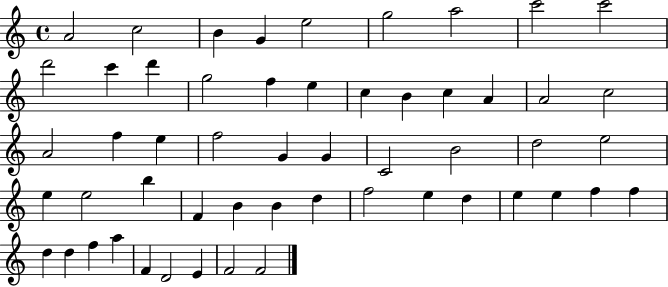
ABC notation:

X:1
T:
M:C
L:1/8
K:C
A4 c4 | B2 G2 e4 | g4 a4 | c'4 c'4 |
d'4 c'2 d'2 | g4 f2 e2 | c2 B2 c2 A2 | A4 c4 |
A4 f2 e2 | f4 G2 G2 | C4 B4 | d4 e4 |
e2 e4 b2 | F2 B2 B2 d2 | f4 e2 d2 | e2 e2 f2 f2 |
d2 d2 f2 a2 | F2 D4 E2 | F4 F4 |]